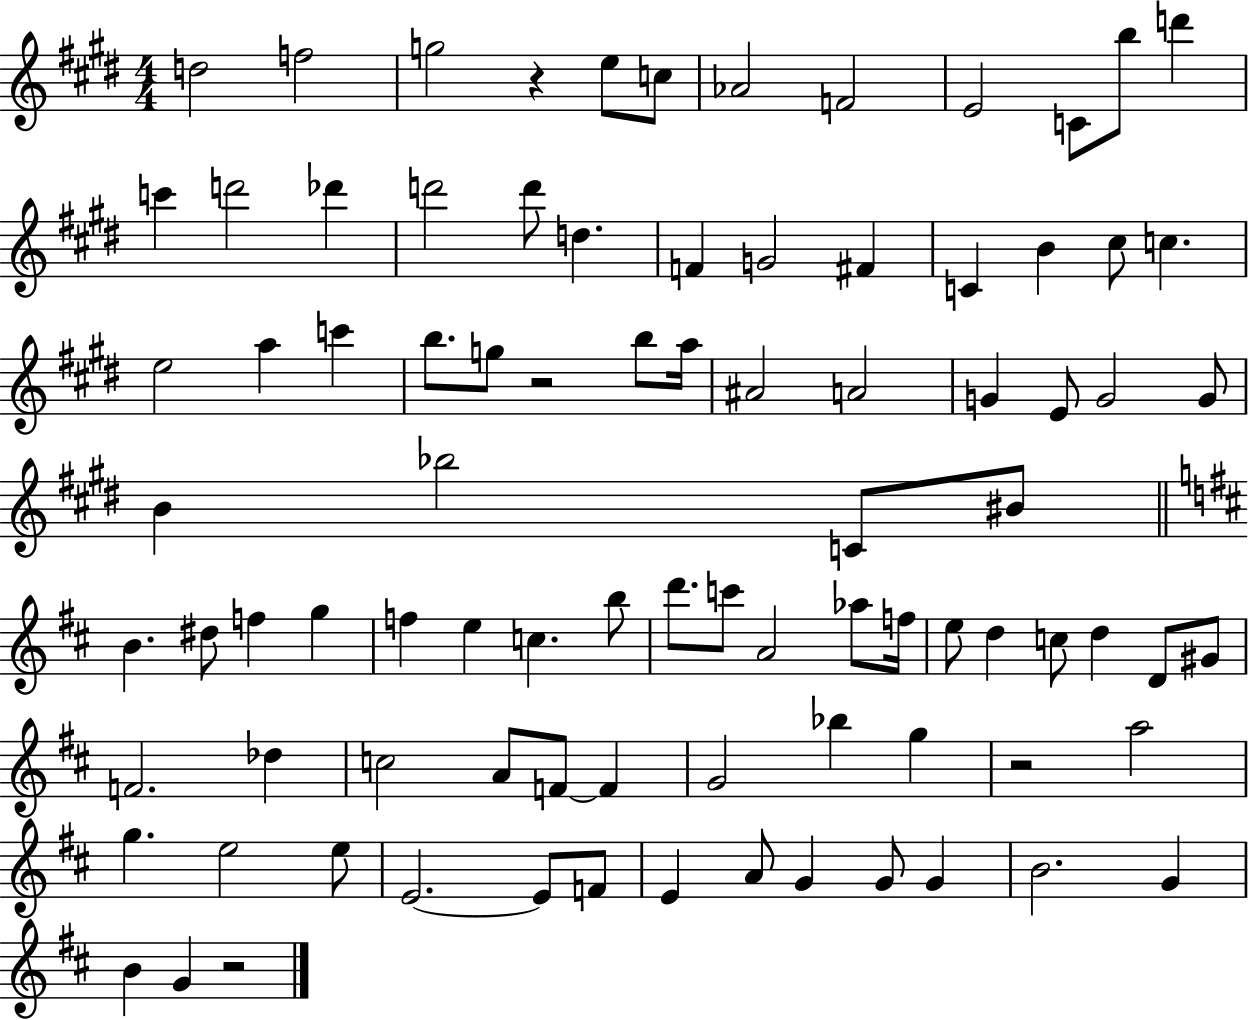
{
  \clef treble
  \numericTimeSignature
  \time 4/4
  \key e \major
  d''2 f''2 | g''2 r4 e''8 c''8 | aes'2 f'2 | e'2 c'8 b''8 d'''4 | \break c'''4 d'''2 des'''4 | d'''2 d'''8 d''4. | f'4 g'2 fis'4 | c'4 b'4 cis''8 c''4. | \break e''2 a''4 c'''4 | b''8. g''8 r2 b''8 a''16 | ais'2 a'2 | g'4 e'8 g'2 g'8 | \break b'4 bes''2 c'8 bis'8 | \bar "||" \break \key b \minor b'4. dis''8 f''4 g''4 | f''4 e''4 c''4. b''8 | d'''8. c'''8 a'2 aes''8 f''16 | e''8 d''4 c''8 d''4 d'8 gis'8 | \break f'2. des''4 | c''2 a'8 f'8~ f'4 | g'2 bes''4 g''4 | r2 a''2 | \break g''4. e''2 e''8 | e'2.~ e'8 f'8 | e'4 a'8 g'4 g'8 g'4 | b'2. g'4 | \break b'4 g'4 r2 | \bar "|."
}